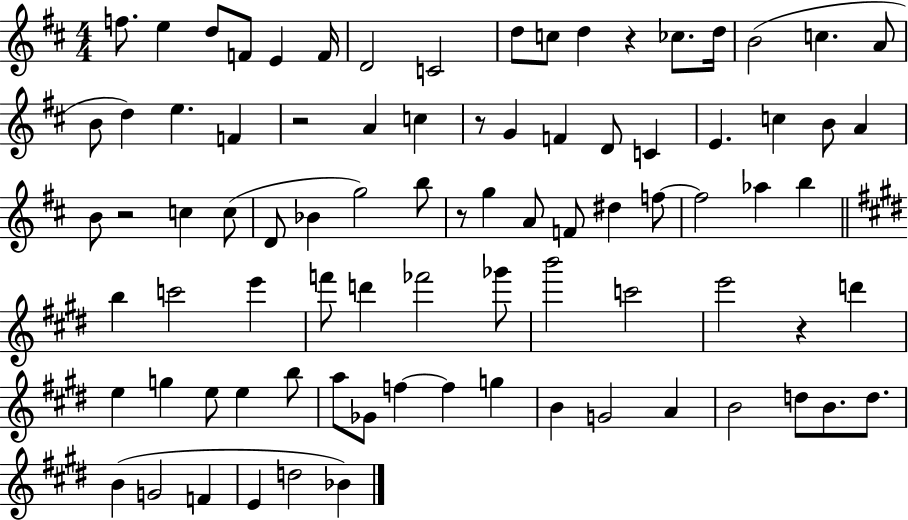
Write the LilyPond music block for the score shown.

{
  \clef treble
  \numericTimeSignature
  \time 4/4
  \key d \major
  f''8. e''4 d''8 f'8 e'4 f'16 | d'2 c'2 | d''8 c''8 d''4 r4 ces''8. d''16 | b'2( c''4. a'8 | \break b'8 d''4) e''4. f'4 | r2 a'4 c''4 | r8 g'4 f'4 d'8 c'4 | e'4. c''4 b'8 a'4 | \break b'8 r2 c''4 c''8( | d'8 bes'4 g''2) b''8 | r8 g''4 a'8 f'8 dis''4 f''8~ | f''2 aes''4 b''4 | \break \bar "||" \break \key e \major b''4 c'''2 e'''4 | f'''8 d'''4 fes'''2 ges'''8 | b'''2 c'''2 | e'''2 r4 d'''4 | \break e''4 g''4 e''8 e''4 b''8 | a''8 ges'8 f''4~ f''4 g''4 | b'4 g'2 a'4 | b'2 d''8 b'8. d''8. | \break b'4( g'2 f'4 | e'4 d''2 bes'4) | \bar "|."
}